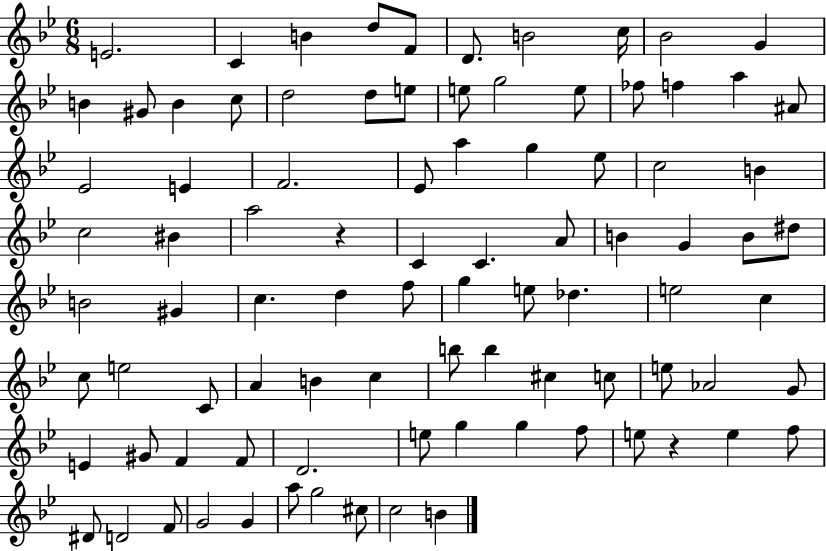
X:1
T:
M:6/8
L:1/8
K:Bb
=E6 | C2 =B2 d F | D3/2 =B4 c/2 | B4 G2 |
=B2 ^G =B2 c | d4 d =e | =e g4 =e | _f =f2 a2 ^A |
E4 =E2 | F6 | E a2 g2 e | c4 =B2 |
c4 ^B2 | a4 z2 | C2 C3 A | =B2 G2 =B ^d |
=B4 ^G2 | c3 d2 f | g2 =e _d3 | =e4 c2 |
c =e4 C | A2 =B2 c2 | =b =b2 ^c2 =c | =e _A4 G |
=E2 ^G F2 F | D6 | =e g2 g2 f | =e z2 =e2 f |
^D =D4 F | G4 G2 | a g4 ^c | c4 =B2 |]